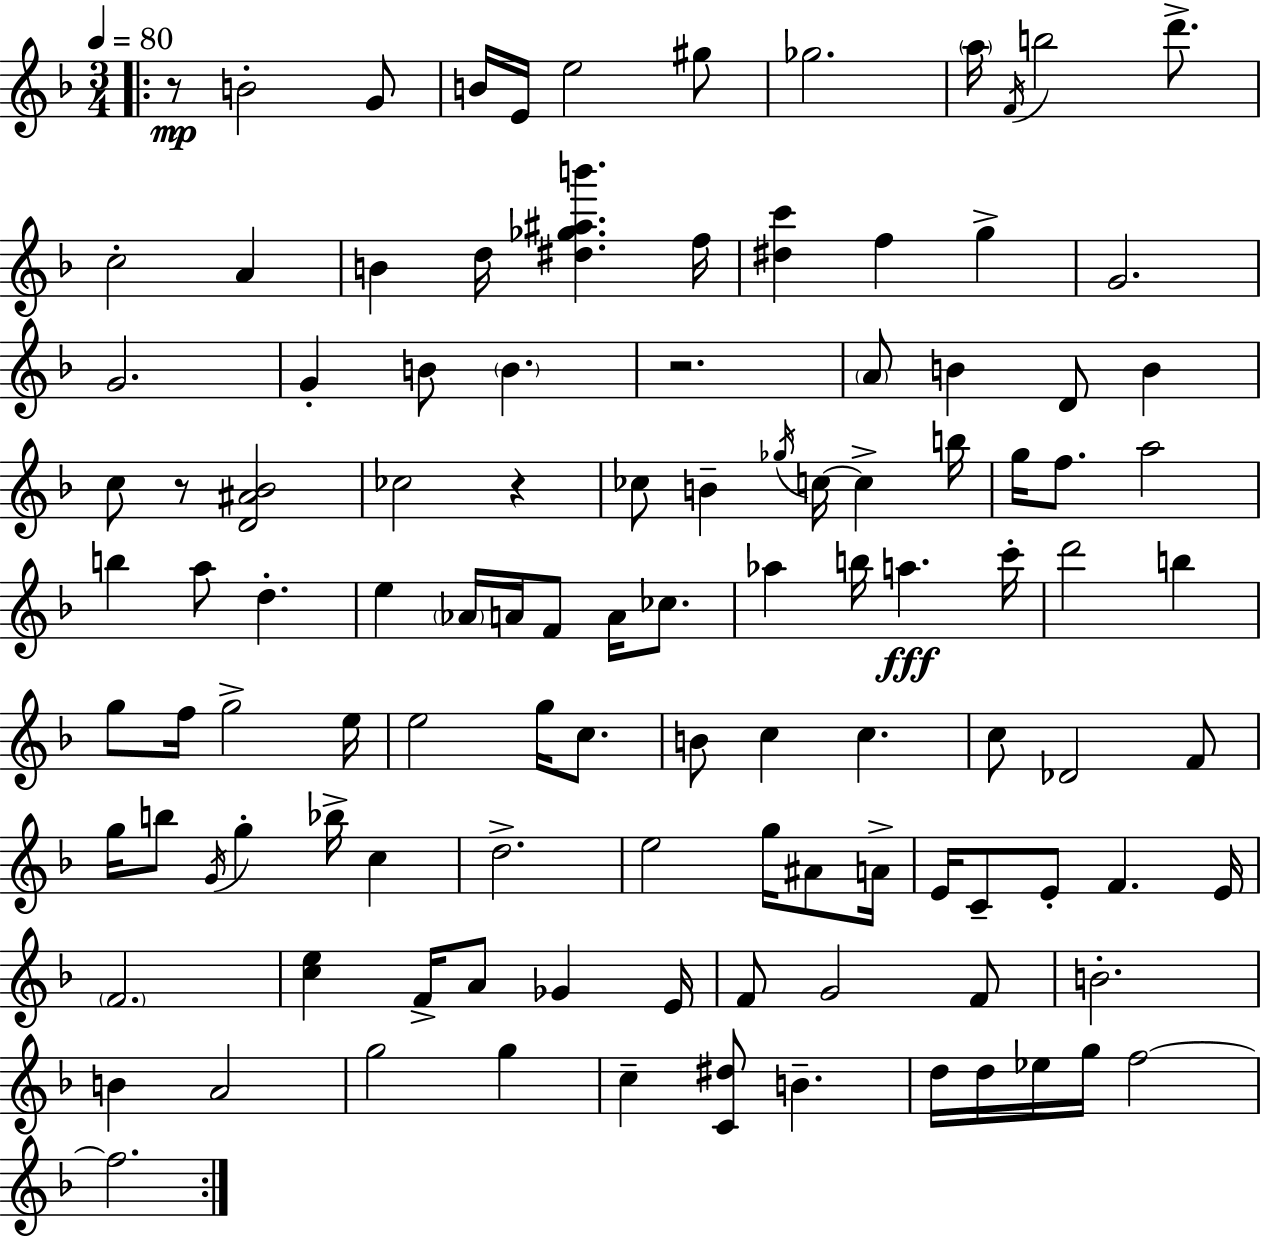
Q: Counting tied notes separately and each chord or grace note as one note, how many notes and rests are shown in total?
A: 112